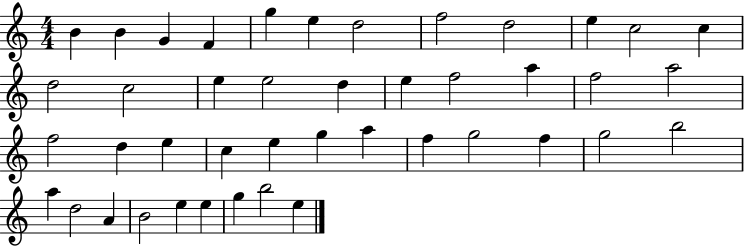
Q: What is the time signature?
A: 4/4